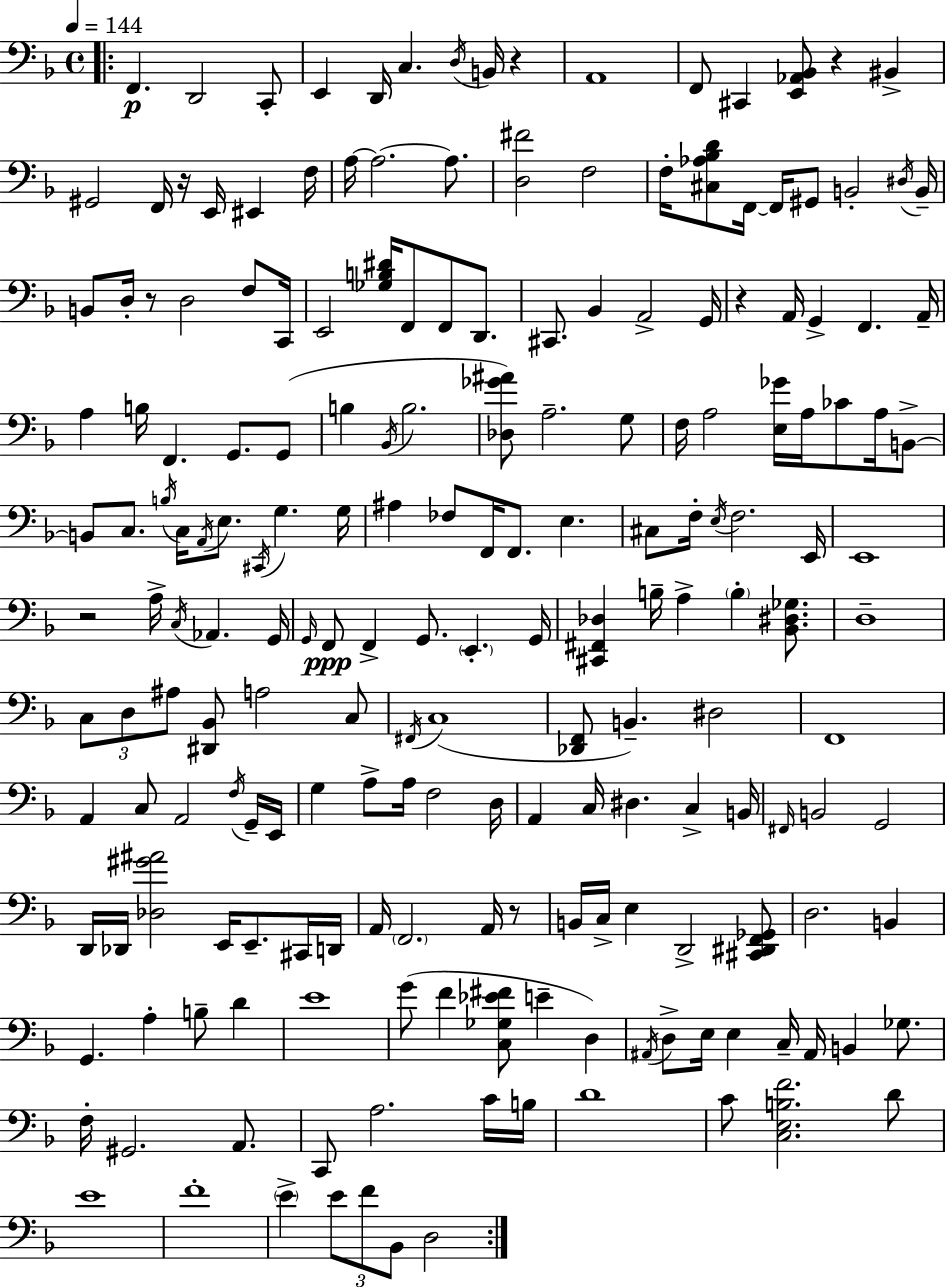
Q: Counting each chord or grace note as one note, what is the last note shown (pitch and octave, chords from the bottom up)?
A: D3